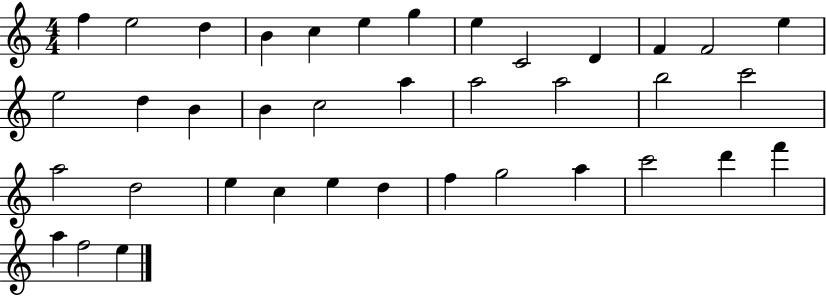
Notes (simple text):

F5/q E5/h D5/q B4/q C5/q E5/q G5/q E5/q C4/h D4/q F4/q F4/h E5/q E5/h D5/q B4/q B4/q C5/h A5/q A5/h A5/h B5/h C6/h A5/h D5/h E5/q C5/q E5/q D5/q F5/q G5/h A5/q C6/h D6/q F6/q A5/q F5/h E5/q